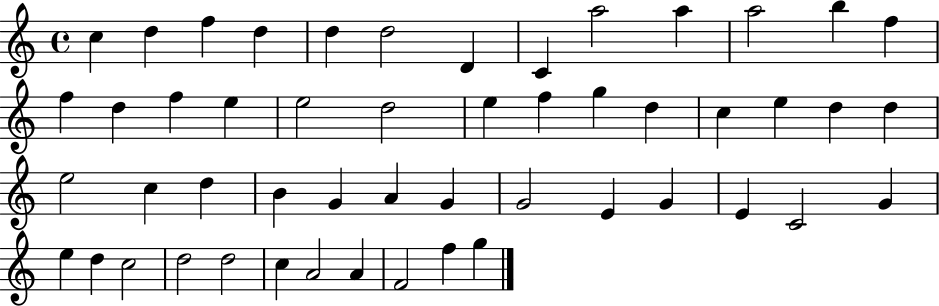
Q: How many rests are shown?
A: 0